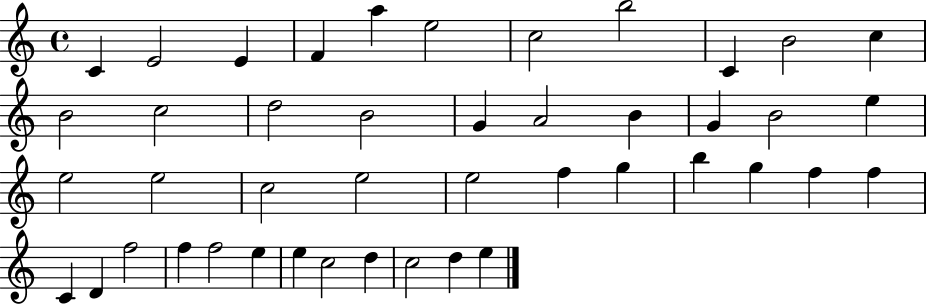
C4/q E4/h E4/q F4/q A5/q E5/h C5/h B5/h C4/q B4/h C5/q B4/h C5/h D5/h B4/h G4/q A4/h B4/q G4/q B4/h E5/q E5/h E5/h C5/h E5/h E5/h F5/q G5/q B5/q G5/q F5/q F5/q C4/q D4/q F5/h F5/q F5/h E5/q E5/q C5/h D5/q C5/h D5/q E5/q